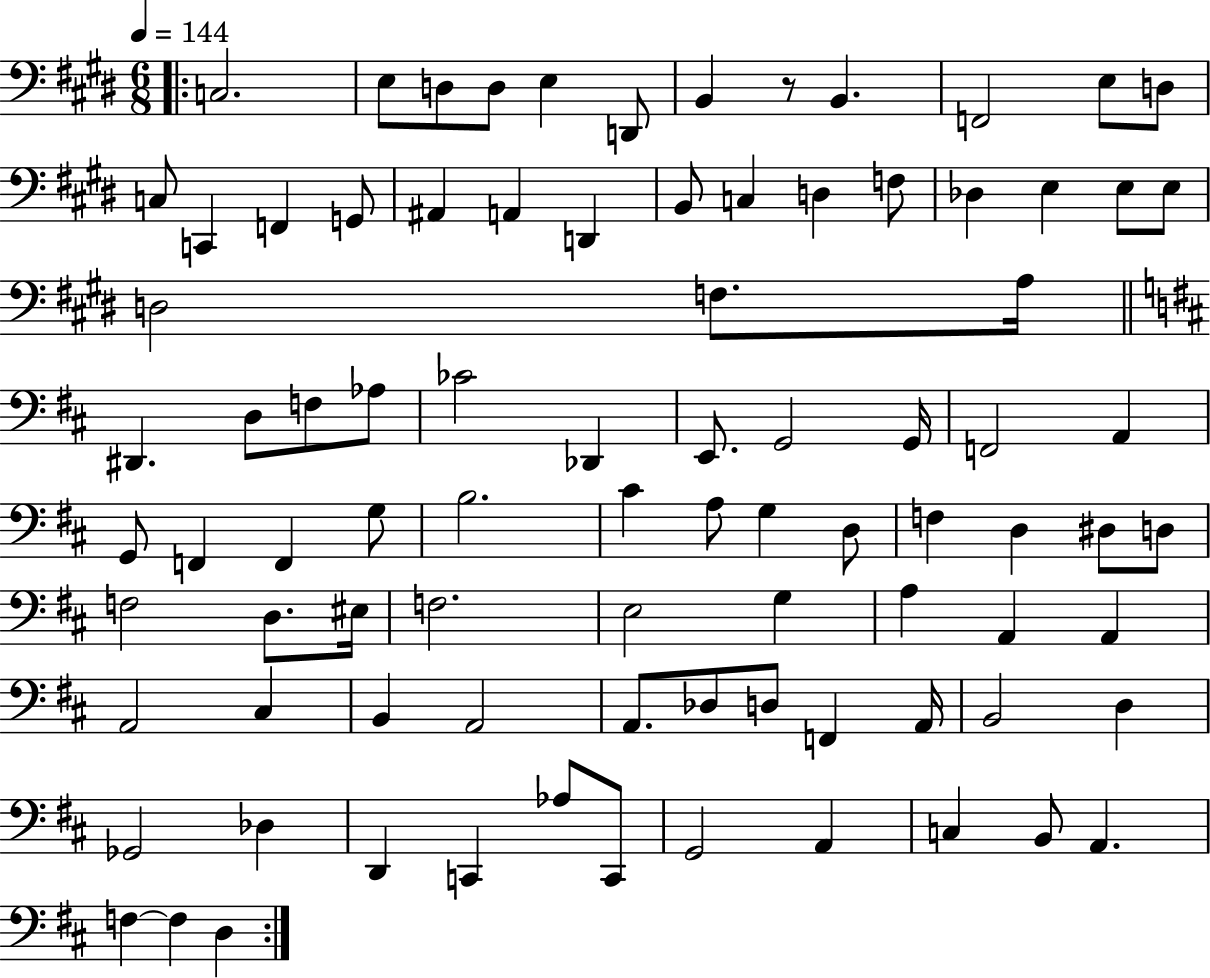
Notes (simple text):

C3/h. E3/e D3/e D3/e E3/q D2/e B2/q R/e B2/q. F2/h E3/e D3/e C3/e C2/q F2/q G2/e A#2/q A2/q D2/q B2/e C3/q D3/q F3/e Db3/q E3/q E3/e E3/e D3/h F3/e. A3/s D#2/q. D3/e F3/e Ab3/e Cb4/h Db2/q E2/e. G2/h G2/s F2/h A2/q G2/e F2/q F2/q G3/e B3/h. C#4/q A3/e G3/q D3/e F3/q D3/q D#3/e D3/e F3/h D3/e. E#3/s F3/h. E3/h G3/q A3/q A2/q A2/q A2/h C#3/q B2/q A2/h A2/e. Db3/e D3/e F2/q A2/s B2/h D3/q Gb2/h Db3/q D2/q C2/q Ab3/e C2/e G2/h A2/q C3/q B2/e A2/q. F3/q F3/q D3/q